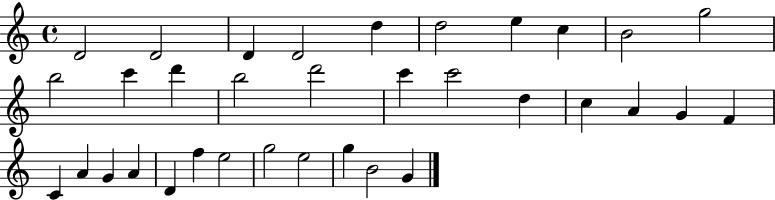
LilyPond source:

{
  \clef treble
  \time 4/4
  \defaultTimeSignature
  \key c \major
  d'2 d'2 | d'4 d'2 d''4 | d''2 e''4 c''4 | b'2 g''2 | \break b''2 c'''4 d'''4 | b''2 d'''2 | c'''4 c'''2 d''4 | c''4 a'4 g'4 f'4 | \break c'4 a'4 g'4 a'4 | d'4 f''4 e''2 | g''2 e''2 | g''4 b'2 g'4 | \break \bar "|."
}